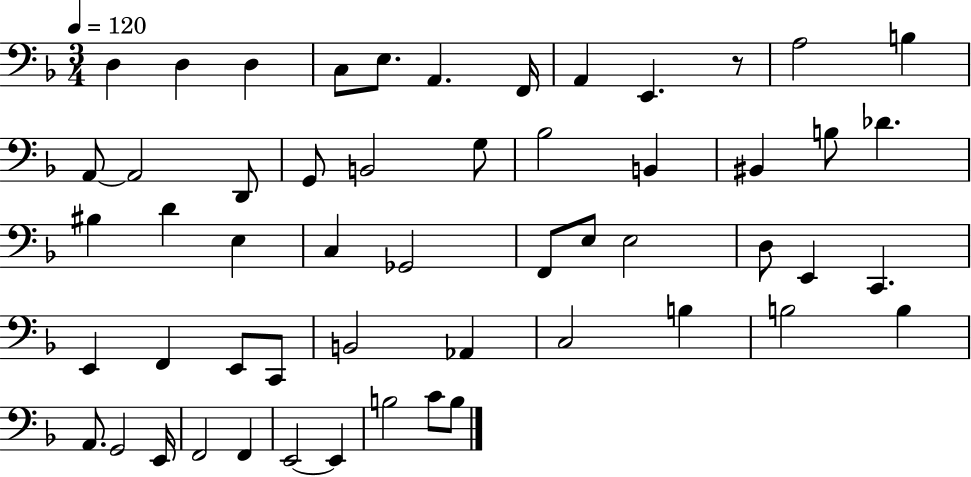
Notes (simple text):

D3/q D3/q D3/q C3/e E3/e. A2/q. F2/s A2/q E2/q. R/e A3/h B3/q A2/e A2/h D2/e G2/e B2/h G3/e Bb3/h B2/q B#2/q B3/e Db4/q. B#3/q D4/q E3/q C3/q Gb2/h F2/e E3/e E3/h D3/e E2/q C2/q. E2/q F2/q E2/e C2/e B2/h Ab2/q C3/h B3/q B3/h B3/q A2/e. G2/h E2/s F2/h F2/q E2/h E2/q B3/h C4/e B3/e